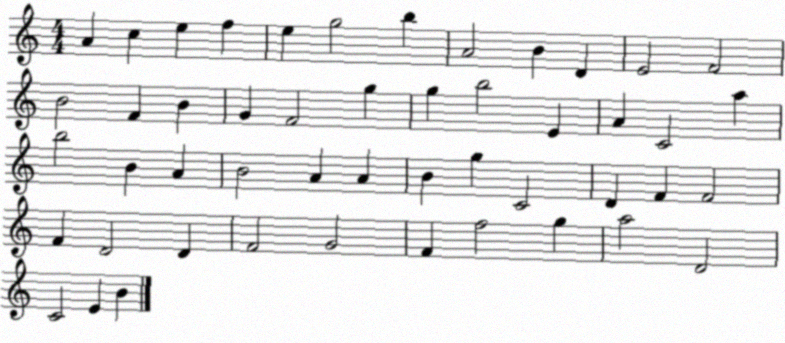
X:1
T:
M:4/4
L:1/8
K:C
A2 c2 e2 f2 | e2 g4 b2 | A4 B2 D2 | E4 F4 |
B4 F2 B2 | G2 F4 g2 | g2 b4 E2 | A2 C4 a2 |
b4 B2 A2 | B4 A2 A2 | B2 g2 C4 | D2 F2 F4 |
F2 D4 D2 | F4 G4 | F2 f4 g2 | a4 D4 |
C4 E2 B2 |]